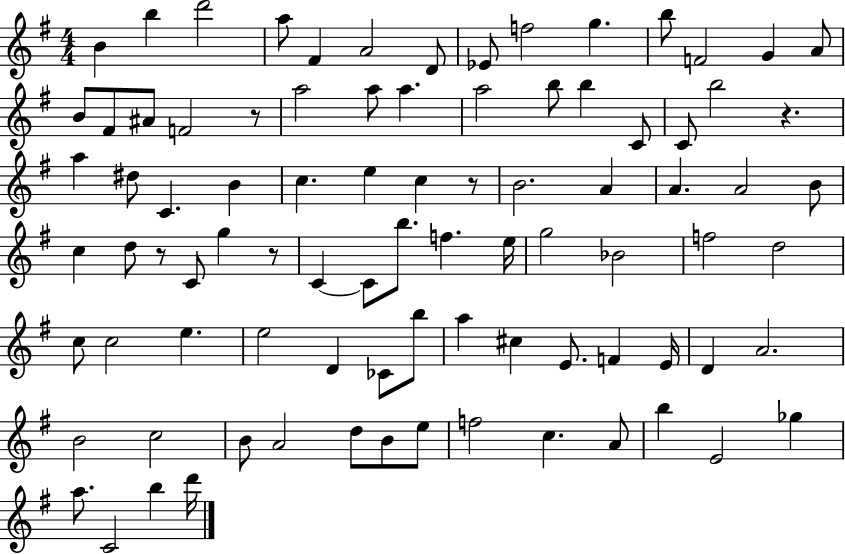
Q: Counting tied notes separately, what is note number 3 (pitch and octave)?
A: D6